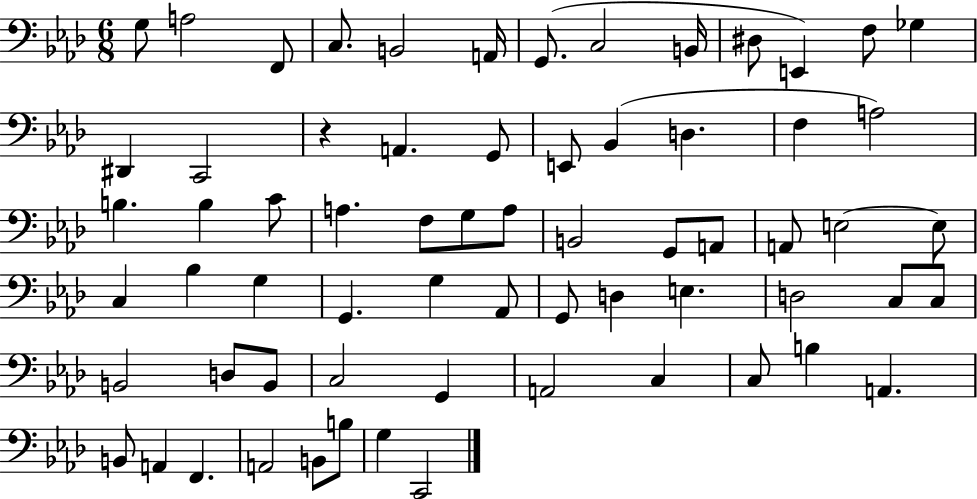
{
  \clef bass
  \numericTimeSignature
  \time 6/8
  \key aes \major
  g8 a2 f,8 | c8. b,2 a,16 | g,8.( c2 b,16 | dis8 e,4) f8 ges4 | \break dis,4 c,2 | r4 a,4. g,8 | e,8 bes,4( d4. | f4 a2) | \break b4. b4 c'8 | a4. f8 g8 a8 | b,2 g,8 a,8 | a,8 e2~ e8 | \break c4 bes4 g4 | g,4. g4 aes,8 | g,8 d4 e4. | d2 c8 c8 | \break b,2 d8 b,8 | c2 g,4 | a,2 c4 | c8 b4 a,4. | \break b,8 a,4 f,4. | a,2 b,8 b8 | g4 c,2 | \bar "|."
}